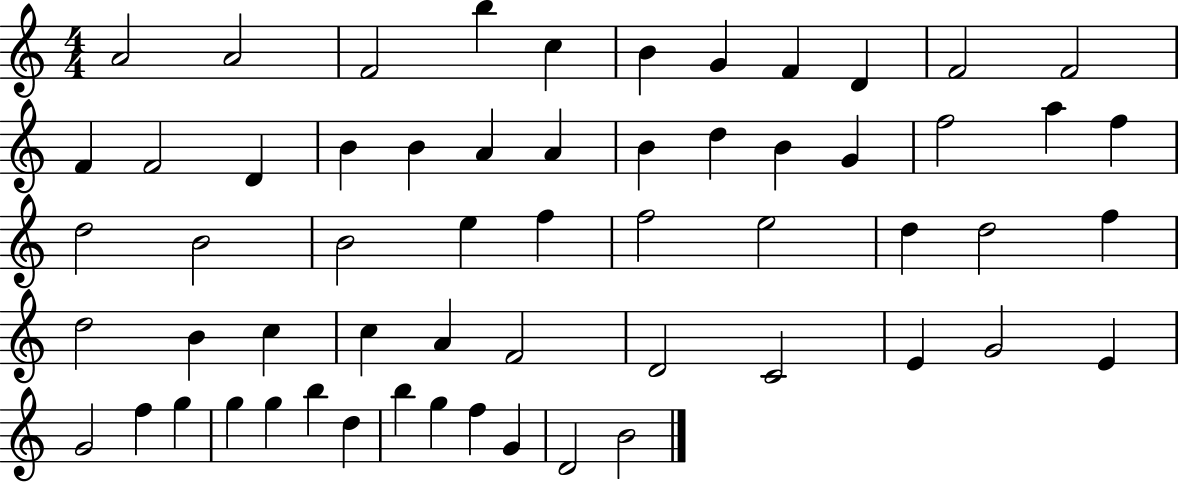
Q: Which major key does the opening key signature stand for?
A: C major